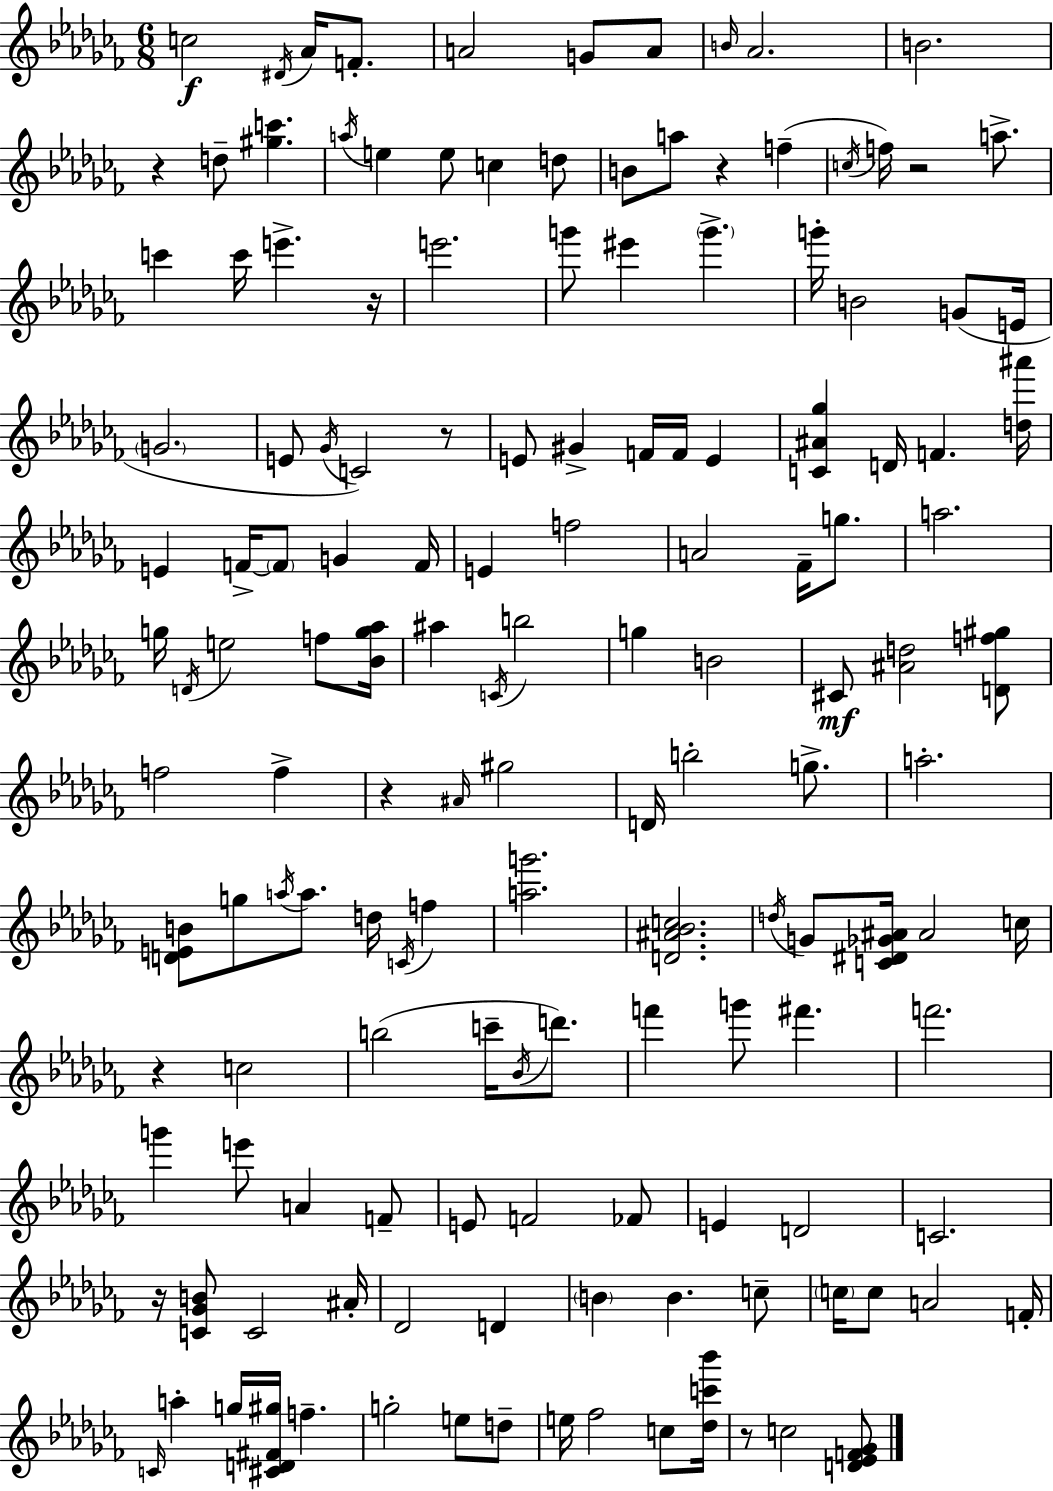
C5/h {D#4/s} Ab4/s F4/e. A4/h G4/e A4/e {B4/s} Ab4/h. B4/h. R/q D5/e [G#5,C6]/q. {A5/s} E5/q E5/e C5/q D5/e B4/e A5/e R/q F5/q {C5/s} F5/s R/h A5/e. C6/q C6/s E6/q. R/s E6/h. G6/e E#6/q G6/q. G6/s B4/h G4/e E4/s G4/h. E4/e {Gb4/s} C4/h R/e E4/e G#4/q F4/s F4/s E4/q [C4,A#4,Gb5]/q D4/s F4/q. [D5,A#6]/s E4/q F4/s F4/e G4/q F4/s E4/q F5/h A4/h Fb4/s G5/e. A5/h. G5/s {D4/s} E5/h F5/e [Bb4,G5,Ab5]/s A#5/q {C4/s} B5/h G5/q B4/h C#4/e [A#4,D5]/h [D4,F5,G#5]/e F5/h F5/q R/q {A#4/s} G#5/h D4/s B5/h G5/e. A5/h. [D4,E4,B4]/e G5/e {A5/s} A5/e. D5/s {C4/s} F5/q [A5,G6]/h. [D4,A#4,Bb4,C5]/h. {D5/s} G4/e [C4,D#4,Gb4,A#4]/s A#4/h C5/s R/q C5/h B5/h C6/s {Bb4/s} D6/e. F6/q G6/e F#6/q. F6/h. G6/q E6/e A4/q F4/e E4/e F4/h Fb4/e E4/q D4/h C4/h. R/s [C4,Gb4,B4]/e C4/h A#4/s Db4/h D4/q B4/q B4/q. C5/e C5/s C5/e A4/h F4/s {C4/s} A5/q G5/s [C#4,D4,F#4,G#5]/s F5/q. G5/h E5/e D5/e E5/s Fb5/h C5/e [Db5,C6,Bb6]/s R/e C5/h [D4,Eb4,F4,Gb4]/e